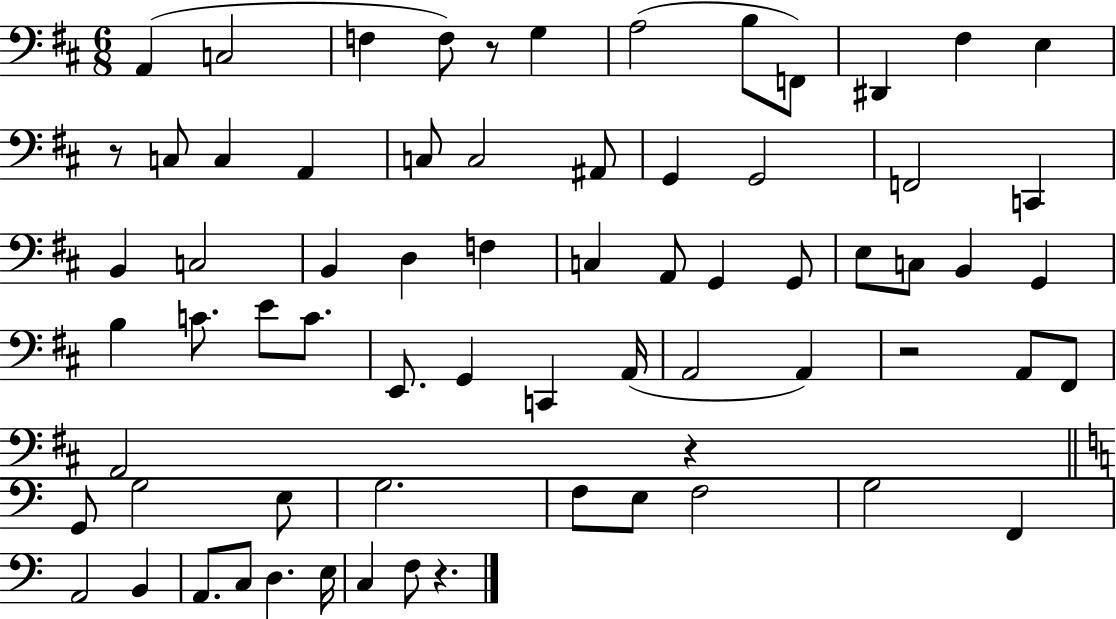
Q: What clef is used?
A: bass